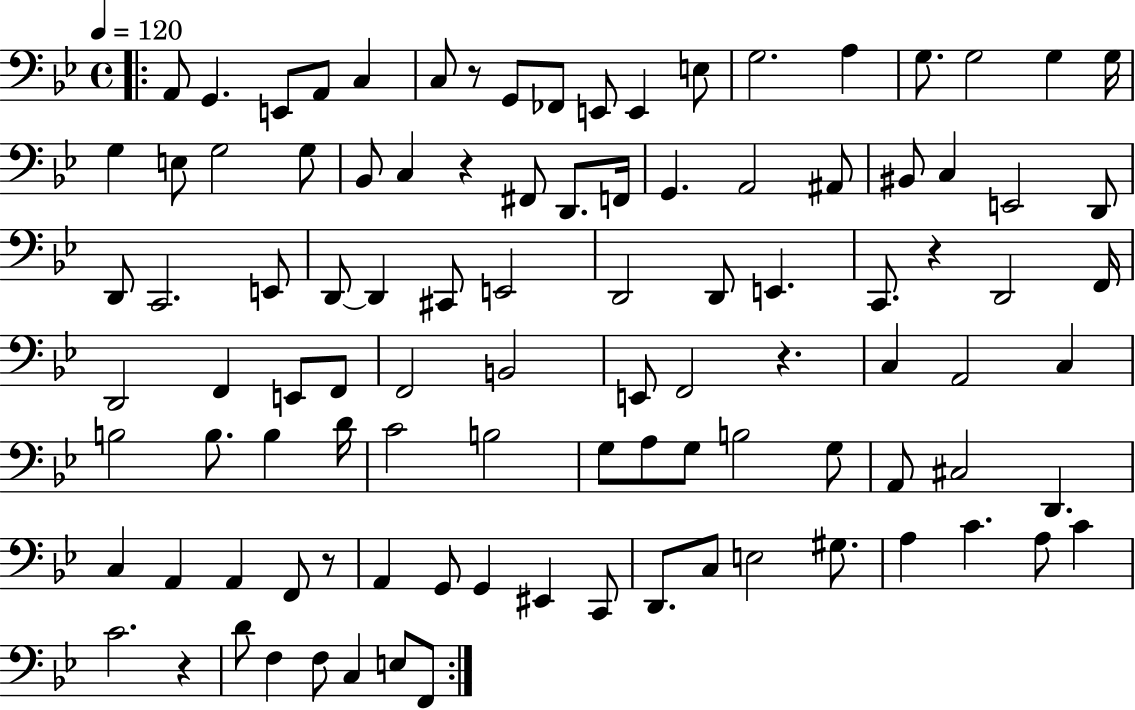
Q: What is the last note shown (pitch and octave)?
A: F2